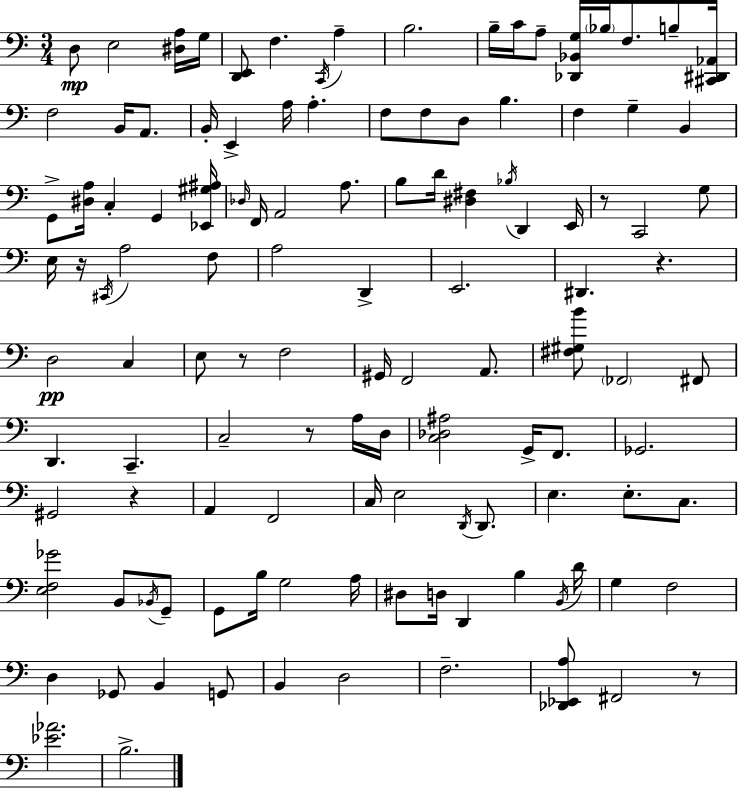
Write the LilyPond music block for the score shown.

{
  \clef bass
  \numericTimeSignature
  \time 3/4
  \key a \minor
  d8\mp e2 <dis a>16 g16 | <d, e,>8 f4. \acciaccatura { c,16 } a4-- | b2. | b16-- c'16 a8-- <des, bes, g>16 \parenthesize bes16 f8. b8-- <cis, dis, aes,>16 | \break f2 b,16 a,8. | b,16-. e,4-> a16 a4.-. | f8 f8 d8 b4. | f4 g4-- b,4 | \break g,8-> <dis a>16 c4-. g,4 <ees, gis ais>16 | \grace { des16 } f,16 a,2 a8. | b8 d'16 <dis fis>4 \acciaccatura { bes16 } d,4 e,16 | r8 c,2 g8 | \break e16 r16 \acciaccatura { cis,16 } a2 f8 | a2 d,4-> | e,2. | dis,4. r4. | \break d2\pp c4 | e8 r8 f2 | gis,16 f,2 a,8. | <fis gis b'>8 \parenthesize fes,2 fis,8 | \break d,4. c,4.-- | c2-- r8 a16 d16 | <c des ais>2 g,16-> f,8. | ges,2. | \break gis,2 r4 | a,4 f,2 | c16 e2 \acciaccatura { d,16 } d,8. | e4. e8.-. c8. | \break <e f ges'>2 b,8 \acciaccatura { bes,16 } g,8-- | g,8 b16 g2 a16 | dis8 d16 d,4 b4 \acciaccatura { b,16 } d'16 | g4 f2 | \break d4 ges,8 b,4 g,8 | b,4 d2 | f2.-- | <des, ees, a>8 fis,2 r8 | \break <ees' aes'>2. | b2.-> | \bar "|."
}